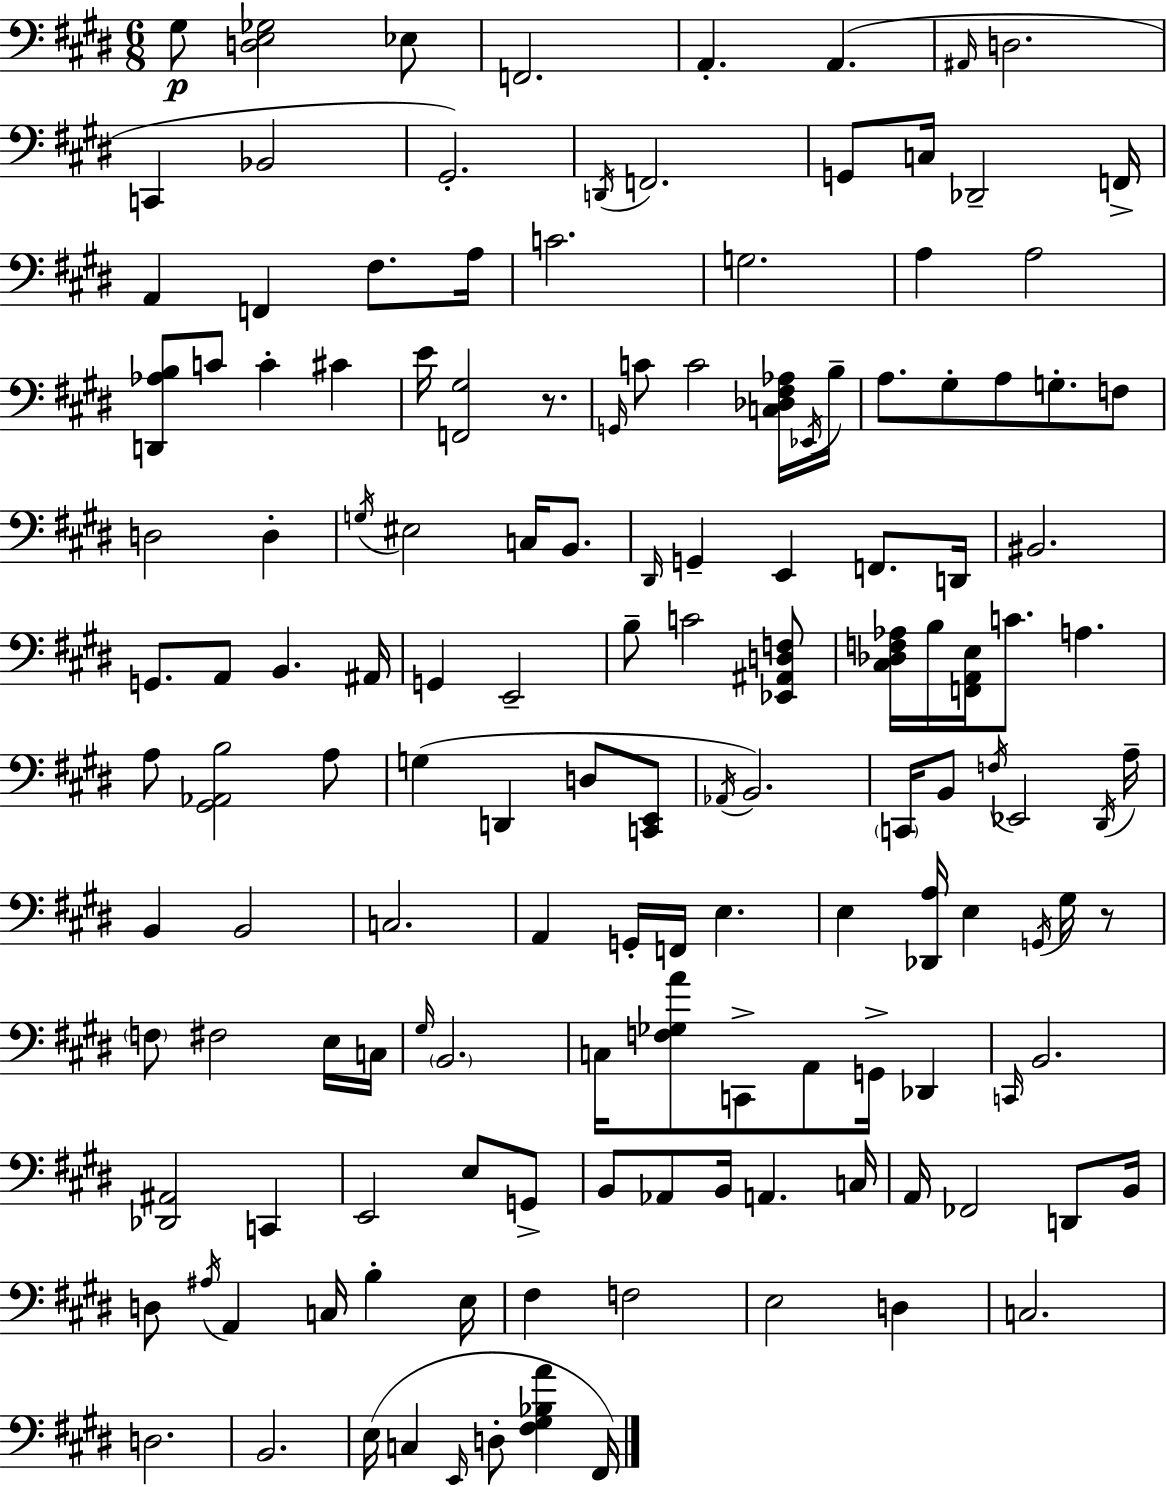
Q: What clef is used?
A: bass